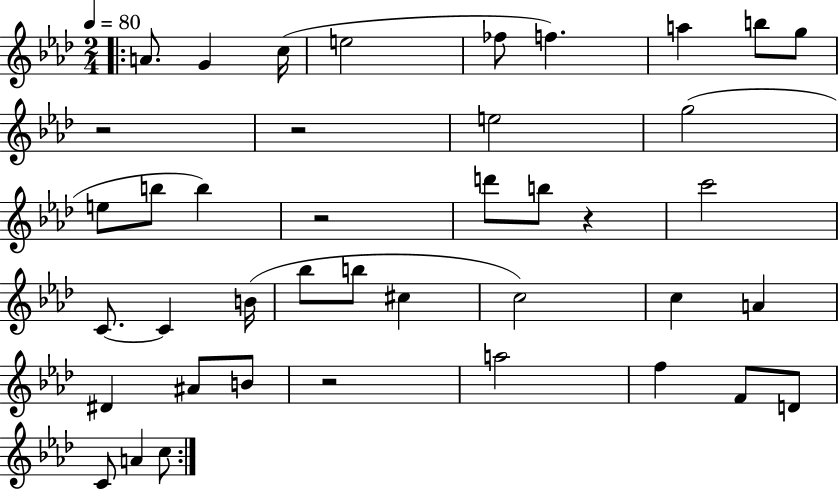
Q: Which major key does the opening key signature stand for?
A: Ab major